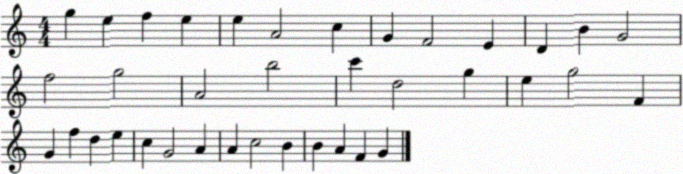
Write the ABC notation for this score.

X:1
T:
M:4/4
L:1/8
K:C
g2 e2 f2 e2 | e2 A4 c2 | G2 F4 E2 | D2 B2 G4 |
f4 g4 | A4 b4 | c'2 d4 g2 | e2 g4 F2 |
G2 f2 d2 e2 | c2 G4 A2 | A2 c4 B2 | B2 A2 F2 G2 |]